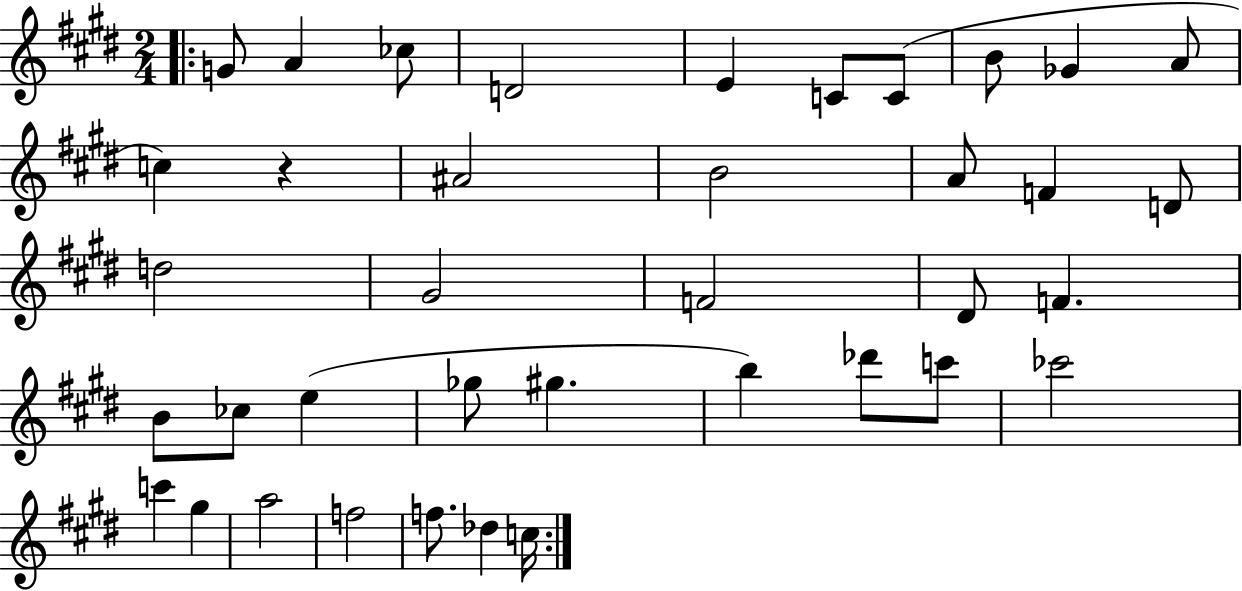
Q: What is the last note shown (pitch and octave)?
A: C5